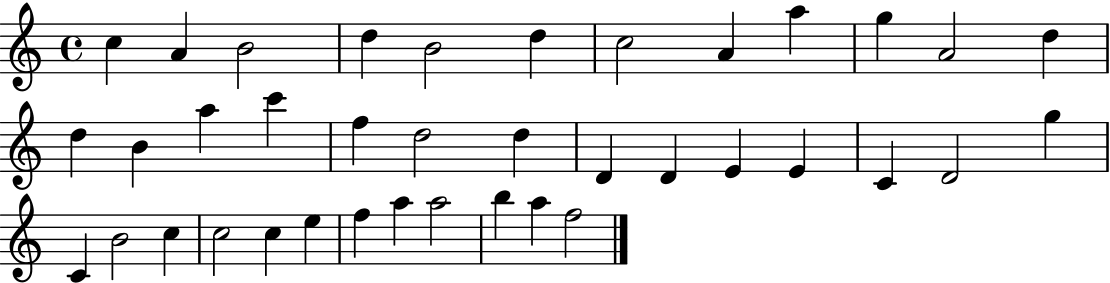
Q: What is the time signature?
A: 4/4